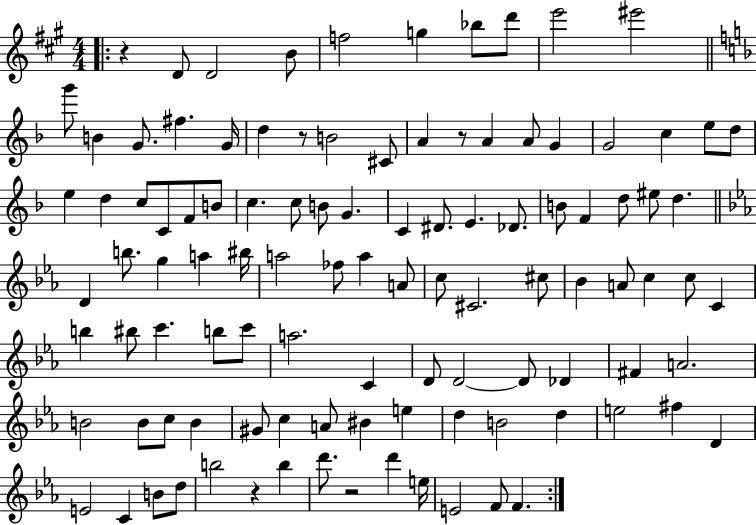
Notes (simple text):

R/q D4/e D4/h B4/e F5/h G5/q Bb5/e D6/e E6/h E#6/h G6/e B4/q G4/e. F#5/q. G4/s D5/q R/e B4/h C#4/e A4/q R/e A4/q A4/e G4/q G4/h C5/q E5/e D5/e E5/q D5/q C5/e C4/e F4/e B4/e C5/q. C5/e B4/e G4/q. C4/q D#4/e. E4/q. Db4/e. B4/e F4/q D5/e E#5/e D5/q. D4/q B5/e. G5/q A5/q B#5/s A5/h Fb5/e A5/q A4/e C5/e C#4/h. C#5/e Bb4/q A4/e C5/q C5/e C4/q B5/q B#5/e C6/q. B5/e C6/e A5/h. C4/q D4/e D4/h D4/e Db4/q F#4/q A4/h. B4/h B4/e C5/e B4/q G#4/e C5/q A4/e B#4/q E5/q D5/q B4/h D5/q E5/h F#5/q D4/q E4/h C4/q B4/e D5/e B5/h R/q B5/q D6/e. R/h D6/q E5/s E4/h F4/e F4/q.